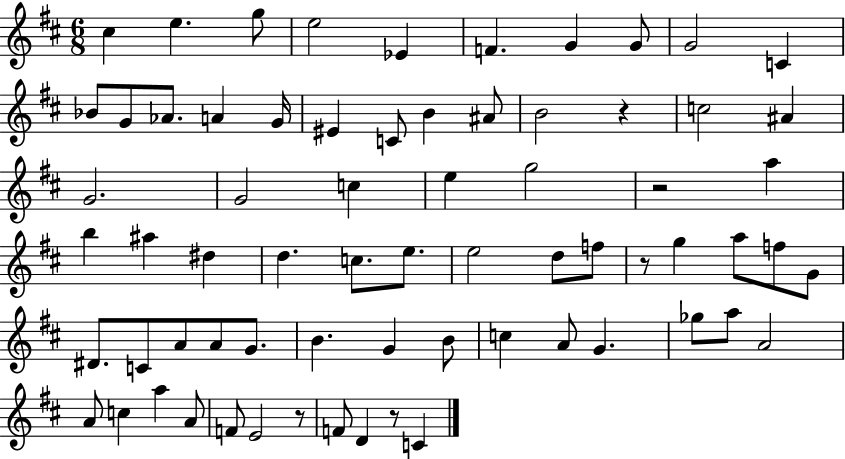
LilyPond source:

{
  \clef treble
  \numericTimeSignature
  \time 6/8
  \key d \major
  cis''4 e''4. g''8 | e''2 ees'4 | f'4. g'4 g'8 | g'2 c'4 | \break bes'8 g'8 aes'8. a'4 g'16 | eis'4 c'8 b'4 ais'8 | b'2 r4 | c''2 ais'4 | \break g'2. | g'2 c''4 | e''4 g''2 | r2 a''4 | \break b''4 ais''4 dis''4 | d''4. c''8. e''8. | e''2 d''8 f''8 | r8 g''4 a''8 f''8 g'8 | \break dis'8. c'8 a'8 a'8 g'8. | b'4. g'4 b'8 | c''4 a'8 g'4. | ges''8 a''8 a'2 | \break a'8 c''4 a''4 a'8 | f'8 e'2 r8 | f'8 d'4 r8 c'4 | \bar "|."
}